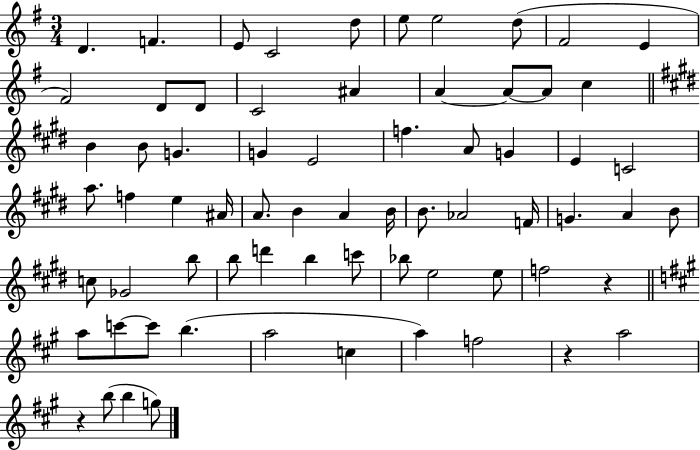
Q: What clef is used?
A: treble